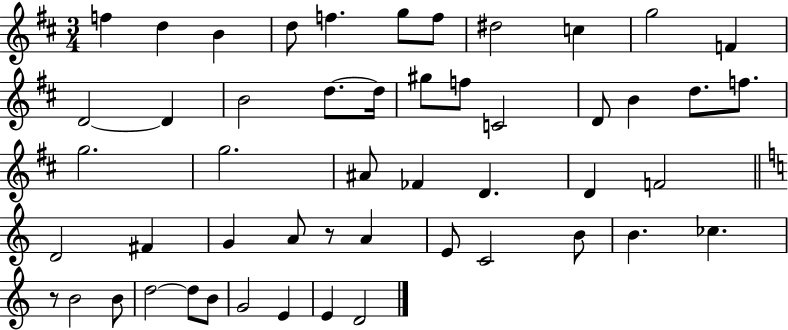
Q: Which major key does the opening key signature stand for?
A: D major